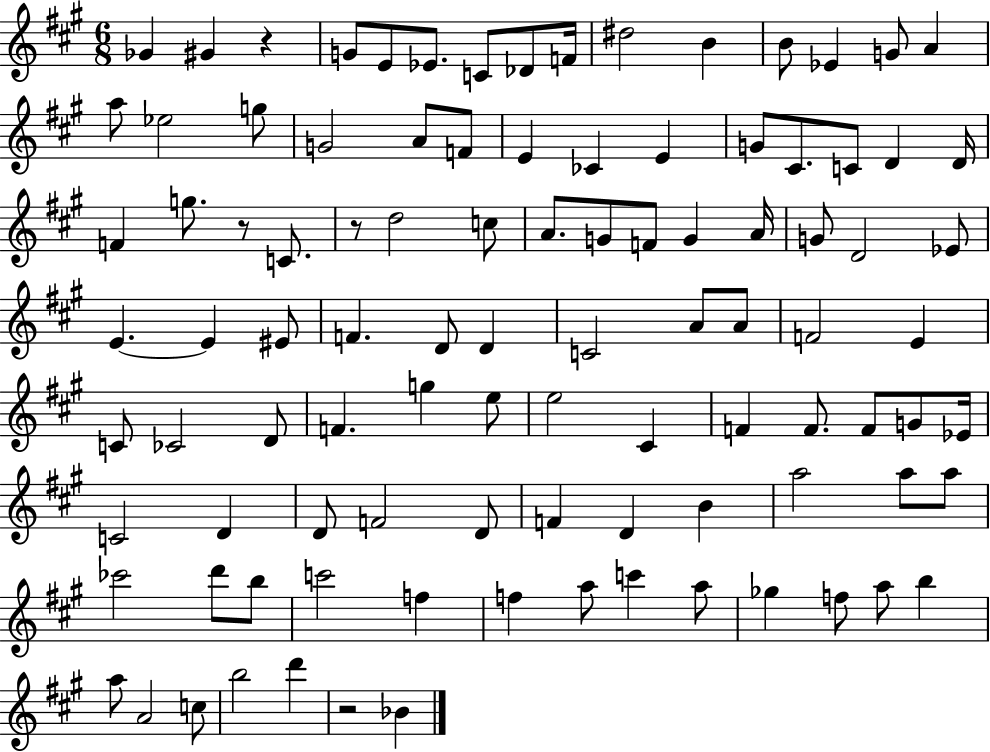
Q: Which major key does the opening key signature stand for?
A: A major